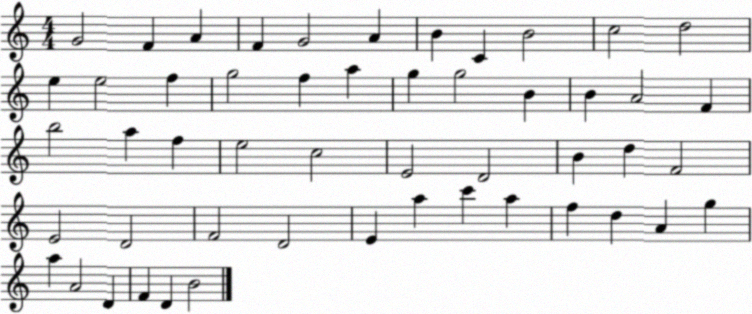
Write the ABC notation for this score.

X:1
T:
M:4/4
L:1/8
K:C
G4 F2 A2 | F2 G4 A2 | B2 C2 B4 | c4 d4 |
e2 e4 f2 | g4 f2 a2 | g2 g4 B2 | B2 A4 F2 |
b4 a2 f2 | e4 c4 | E4 D4 | B2 d2 F4 |
E4 D4 | F4 D4 | E2 a2 c'2 a2 | f2 d2 A2 g2 |
a2 A4 D2 | F2 D2 B4 |]